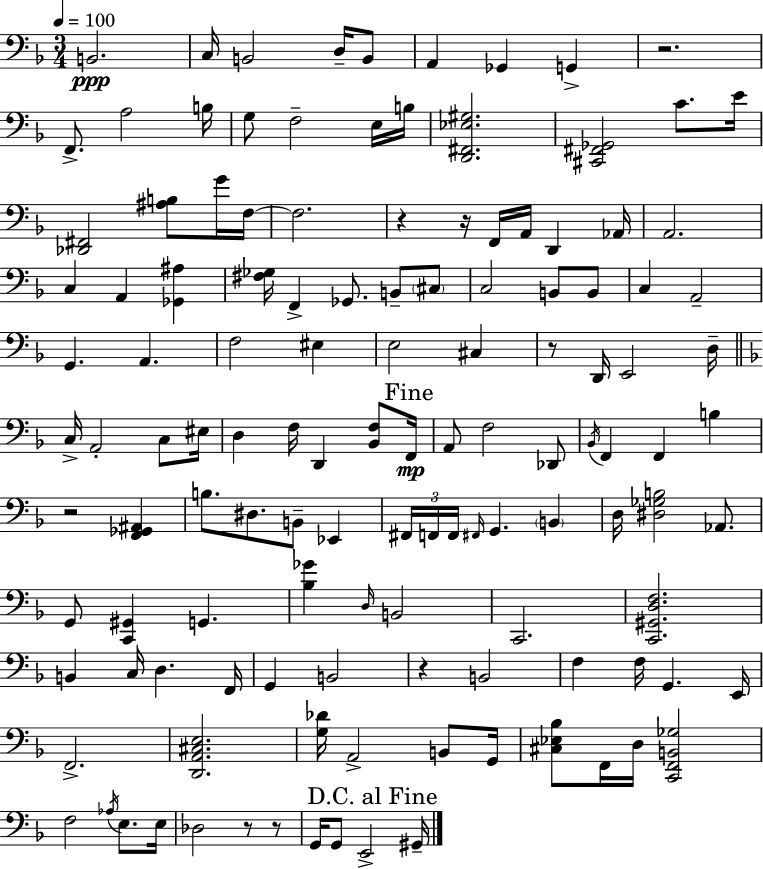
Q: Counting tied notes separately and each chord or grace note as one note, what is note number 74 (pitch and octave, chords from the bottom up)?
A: F2